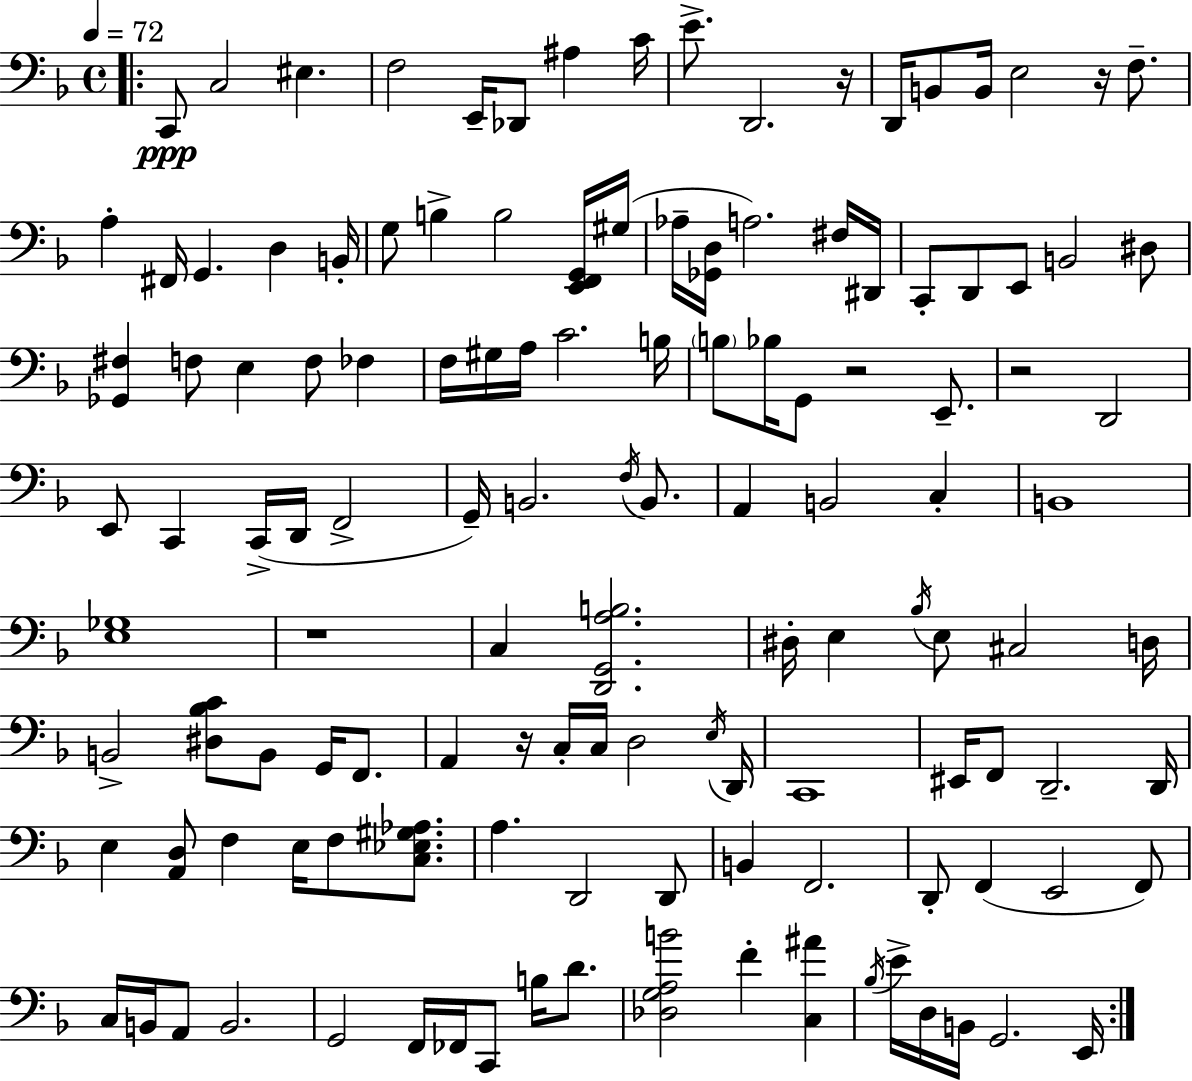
X:1
T:
M:C
L:1/8
Q:1/4=72
K:Dm clef=bass
|: !ppp!C,, C,4 ^E,3 | F,4 !tenuto!E,,/2 _D,, ^A,2 C/2 | !accent!E3/2 D,,6 z/2 | D,,/2 =B,, =B,,/2 E,4 z/2 !tenuto!F,3/2 |
.A,2 ^F,,/2 G,,3 D,2 .=B,,/2 | G, !accent!=B,2 =B,4 [E,,F,,G,,]/2 (^G,/2 | !tenuto!_A,/2 [_G,,D,]/2 =A,6) ^F,/2 ^D,,/2 | .C,, D,, E,, =B,,4 ^D, |
[_G,,^F,]2 =F, E,2 =F, _F,2 | F,/2 ^G,/2 A,/2 C6 =B,/2 | =B, _B,/2 G,, z4 !tenuto!E,,3/2 | z4 D,,4 |
E,, C,,2 (!accent!C,,/2 D,,/2 !accent!F,,4 | !tenuto!G,,/2) =B,,6 {/F,/2} =B,,3/2 | A,,2 =B,,4 .C,2 | =B,,8 |
[E,_G,]8 | z8 | C,2 [D,,G,,A,=B,]6 | .^D,/2 E,2 {/B,/2} E, ^C,4 =D,/2 |
!accent!=B,,4 [^D,_B,C] =B,, G,,/2 F,,3/2 | A,,2 z/2 .C,/2 C,/2 D,4 {/E,/2} D,,/2 | C,,8 | ^E,,/2 F,, !tenuto!D,,6 D,,/2 |
E,2 [A,,D,] F,2 E,/2 F, [C,_E,^G,_A,]3/2 | A,3 D,,4 D,, | =B,,2 F,,6 | .D,, (F,,2 E,,4 F,,) |
C,/2 =B,,/2 A,, =B,,6 | G,,4 F,,/2 _F,,/2 C,, =B,/2 D3/2 | [_D,G,A,=B]4 .F2 [C,^A]2 | {/B,/2} !accent!E/2 D,/2 =B,,/2 G,,6 E,,/2 :|